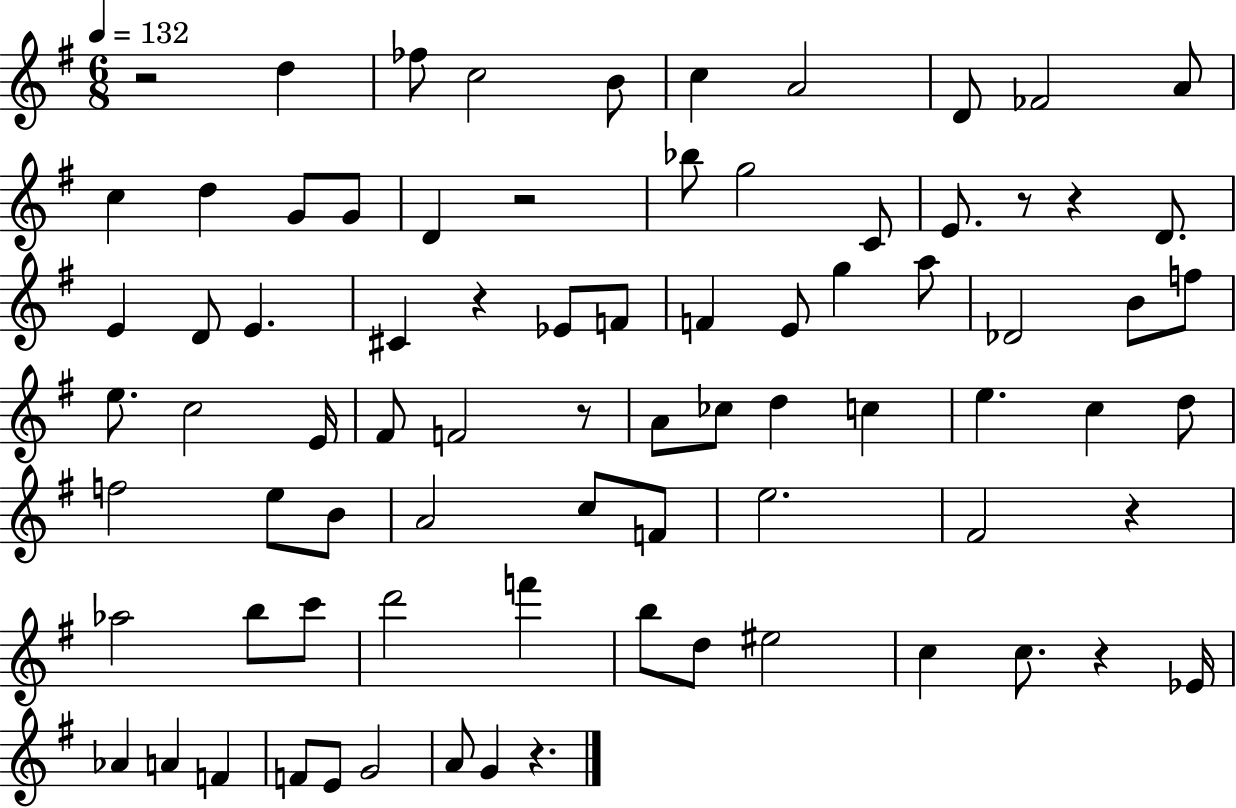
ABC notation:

X:1
T:
M:6/8
L:1/8
Q:1/4=132
K:G
z4 d2 | _f c4 B | c2 A4 | D _F4 A |
c2 d2 G G | D2 z4 | _b g4 C | E3/2 z z2 D3/2 |
E2 D E3 | ^C2 z2 _E =F | =F2 E g2 a | _D4 B =f |
e3/2 c4 E/2 | F =F4 z | A _c d2 =c2 | e3 c2 d |
=f4 e B | A4 c =F | e6 | F4 z2 |
_a4 b c' | d'4 =f'2 | b d ^e4 | c2 c3/2 z2 _E/2 |
_A2 =A2 =F2 | =F E G4 | A G2 z3 |]